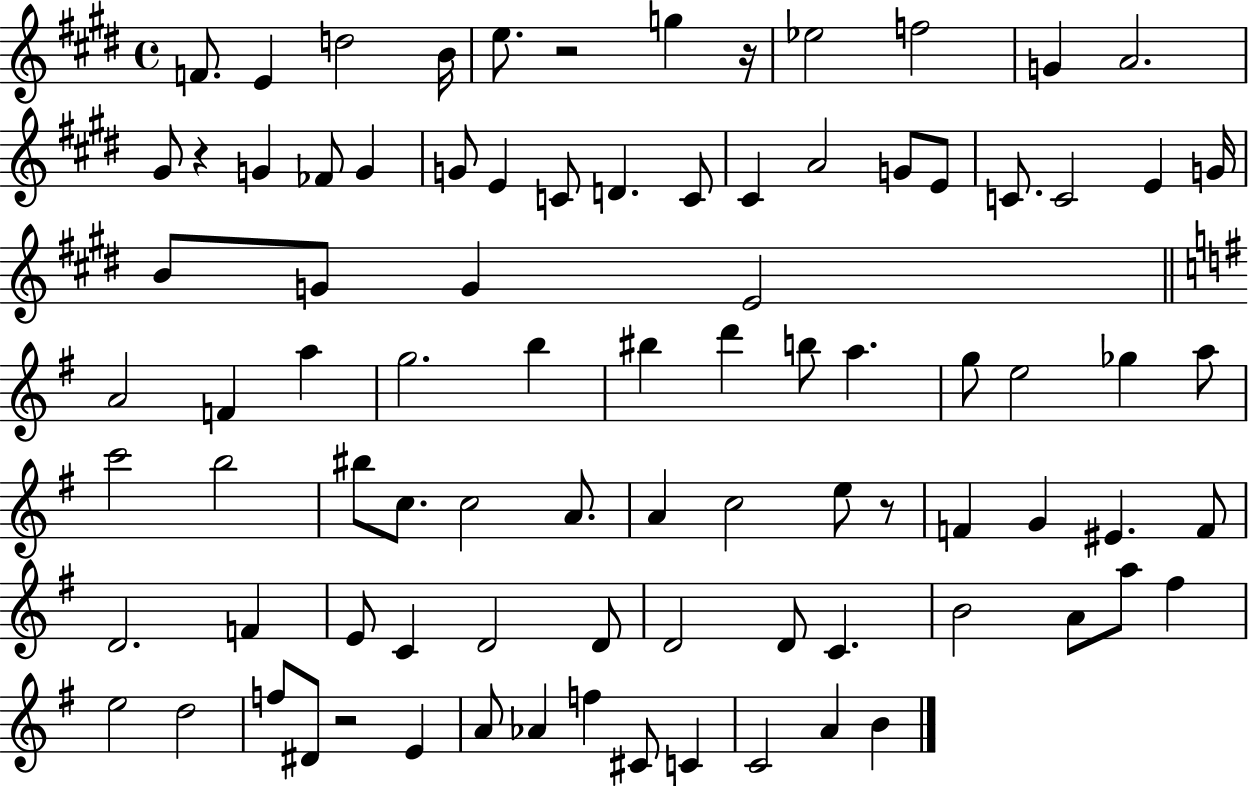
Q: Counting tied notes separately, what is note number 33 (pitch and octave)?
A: F4